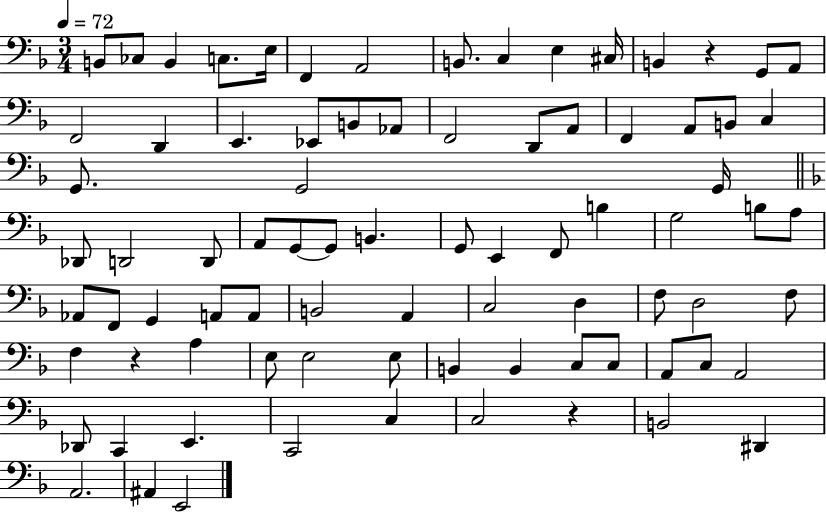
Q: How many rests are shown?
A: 3